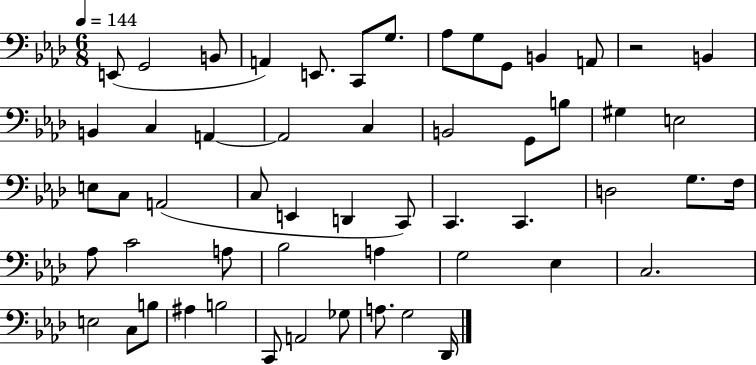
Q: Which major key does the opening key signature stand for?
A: Ab major